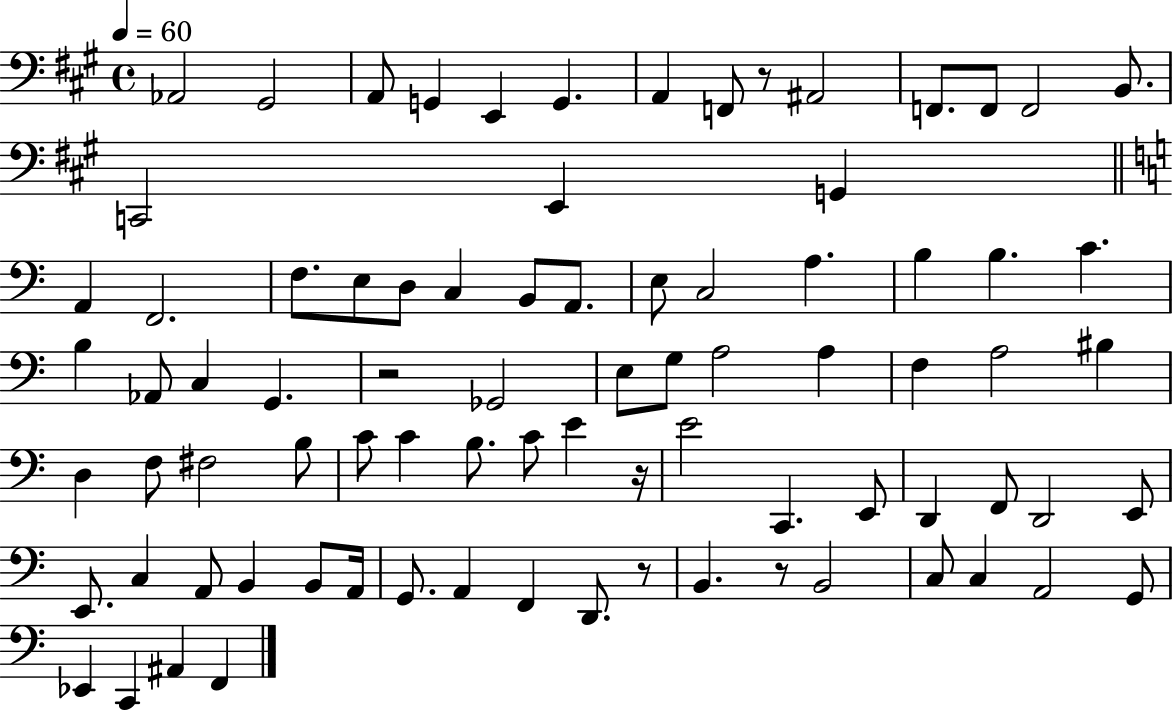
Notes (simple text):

Ab2/h G#2/h A2/e G2/q E2/q G2/q. A2/q F2/e R/e A#2/h F2/e. F2/e F2/h B2/e. C2/h E2/q G2/q A2/q F2/h. F3/e. E3/e D3/e C3/q B2/e A2/e. E3/e C3/h A3/q. B3/q B3/q. C4/q. B3/q Ab2/e C3/q G2/q. R/h Gb2/h E3/e G3/e A3/h A3/q F3/q A3/h B#3/q D3/q F3/e F#3/h B3/e C4/e C4/q B3/e. C4/e E4/q R/s E4/h C2/q. E2/e D2/q F2/e D2/h E2/e E2/e. C3/q A2/e B2/q B2/e A2/s G2/e. A2/q F2/q D2/e. R/e B2/q. R/e B2/h C3/e C3/q A2/h G2/e Eb2/q C2/q A#2/q F2/q